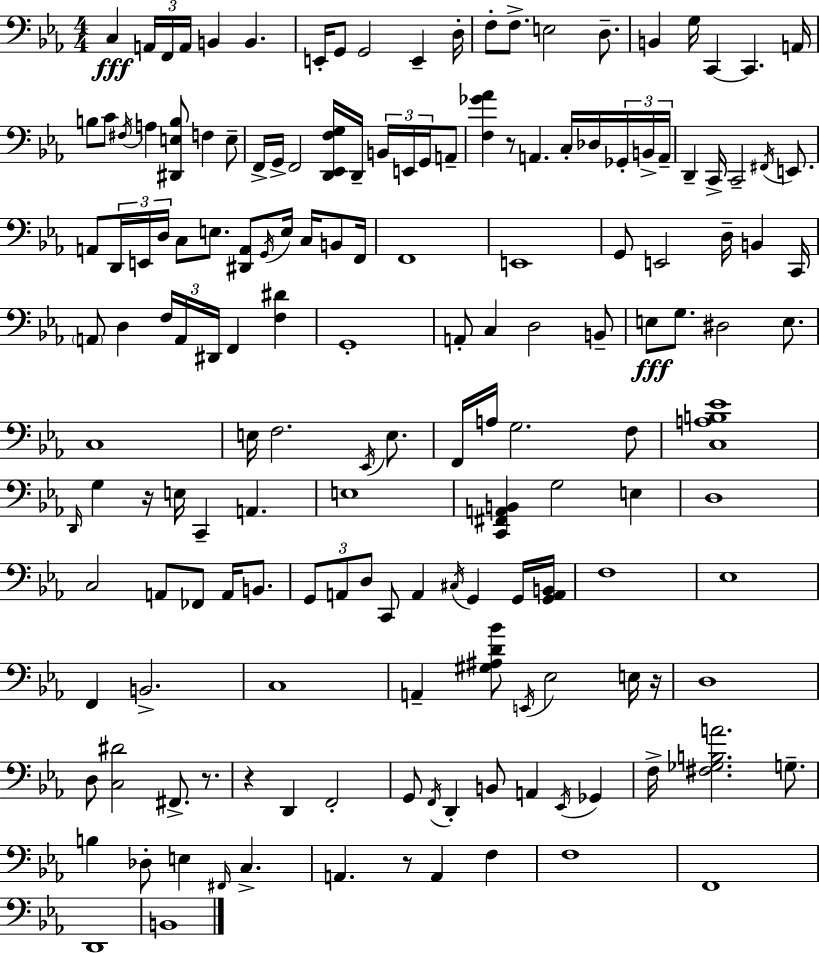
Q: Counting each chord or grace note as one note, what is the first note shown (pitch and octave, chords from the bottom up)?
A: C3